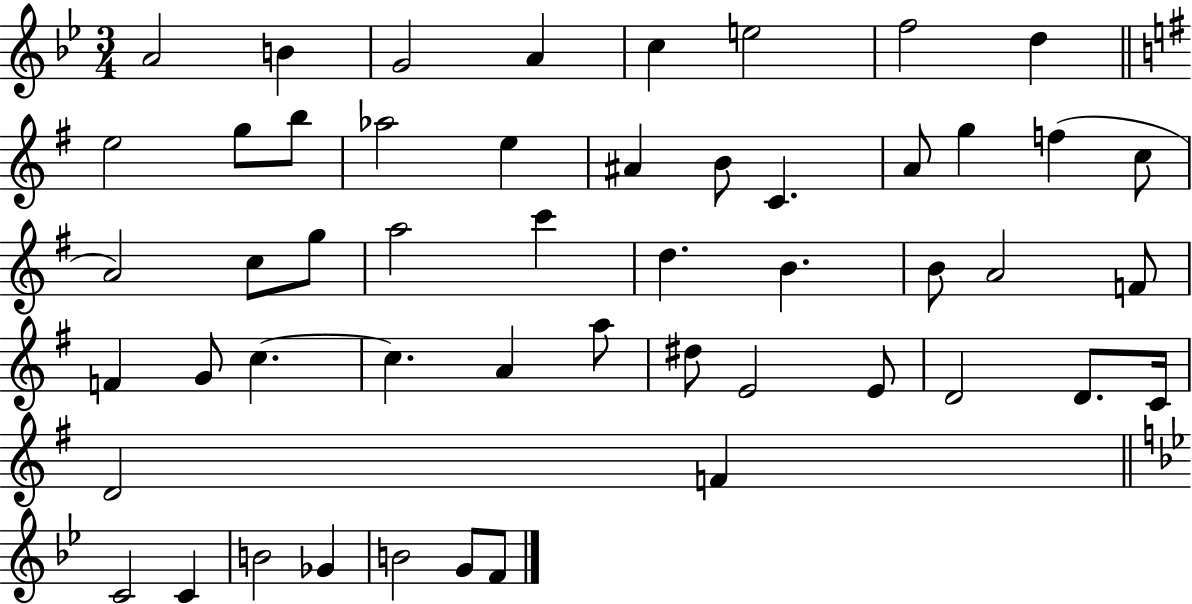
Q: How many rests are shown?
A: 0